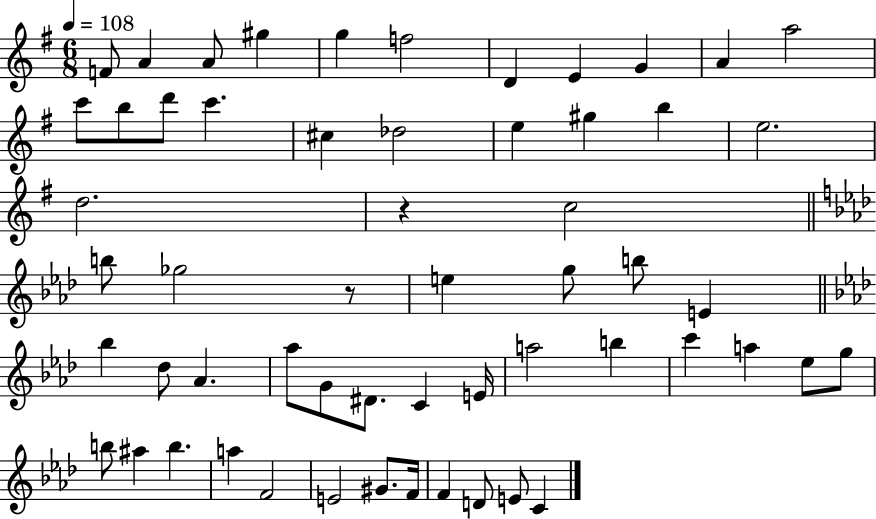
{
  \clef treble
  \numericTimeSignature
  \time 6/8
  \key g \major
  \tempo 4 = 108
  f'8 a'4 a'8 gis''4 | g''4 f''2 | d'4 e'4 g'4 | a'4 a''2 | \break c'''8 b''8 d'''8 c'''4. | cis''4 des''2 | e''4 gis''4 b''4 | e''2. | \break d''2. | r4 c''2 | \bar "||" \break \key aes \major b''8 ges''2 r8 | e''4 g''8 b''8 e'4 | \bar "||" \break \key f \minor bes''4 des''8 aes'4. | aes''8 g'8 dis'8. c'4 e'16 | a''2 b''4 | c'''4 a''4 ees''8 g''8 | \break b''8 ais''4 b''4. | a''4 f'2 | e'2 gis'8. f'16 | f'4 d'8 e'8 c'4 | \break \bar "|."
}